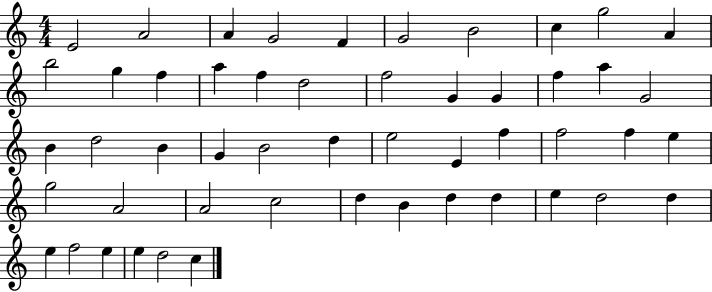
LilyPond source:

{
  \clef treble
  \numericTimeSignature
  \time 4/4
  \key c \major
  e'2 a'2 | a'4 g'2 f'4 | g'2 b'2 | c''4 g''2 a'4 | \break b''2 g''4 f''4 | a''4 f''4 d''2 | f''2 g'4 g'4 | f''4 a''4 g'2 | \break b'4 d''2 b'4 | g'4 b'2 d''4 | e''2 e'4 f''4 | f''2 f''4 e''4 | \break g''2 a'2 | a'2 c''2 | d''4 b'4 d''4 d''4 | e''4 d''2 d''4 | \break e''4 f''2 e''4 | e''4 d''2 c''4 | \bar "|."
}